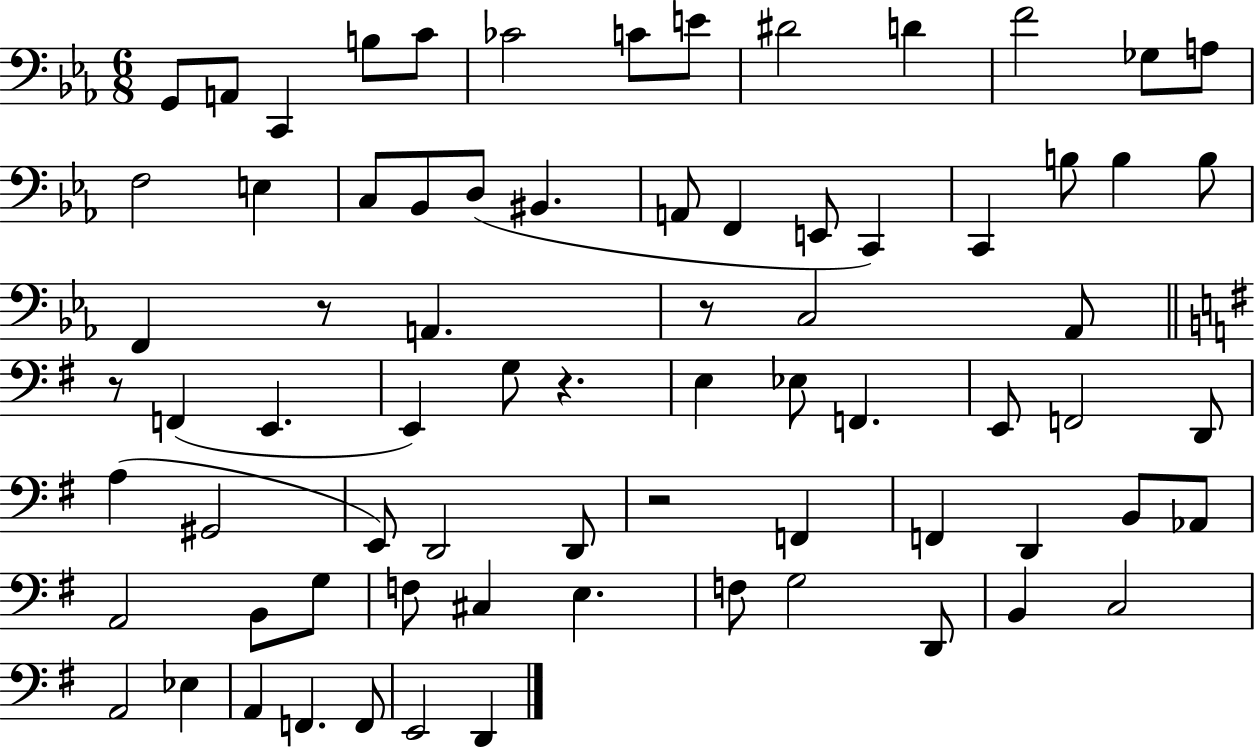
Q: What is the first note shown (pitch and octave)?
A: G2